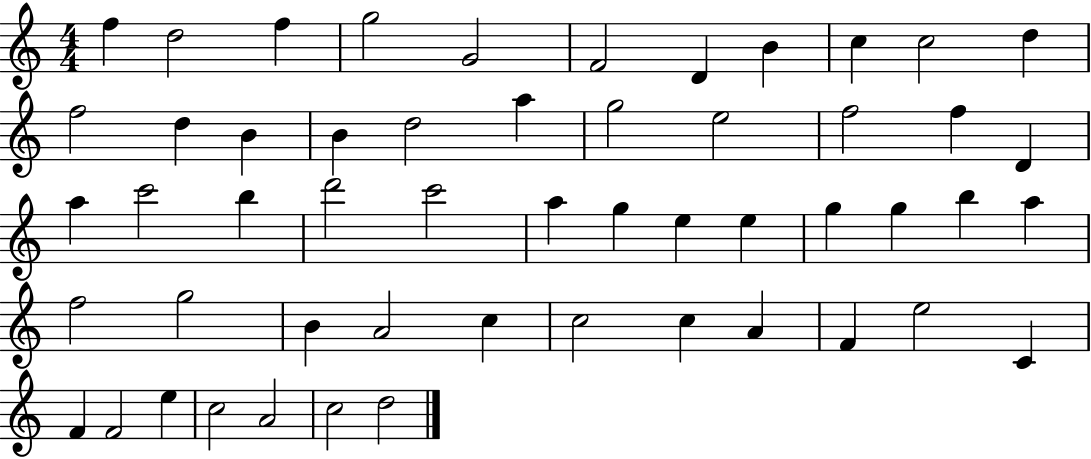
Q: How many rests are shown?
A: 0